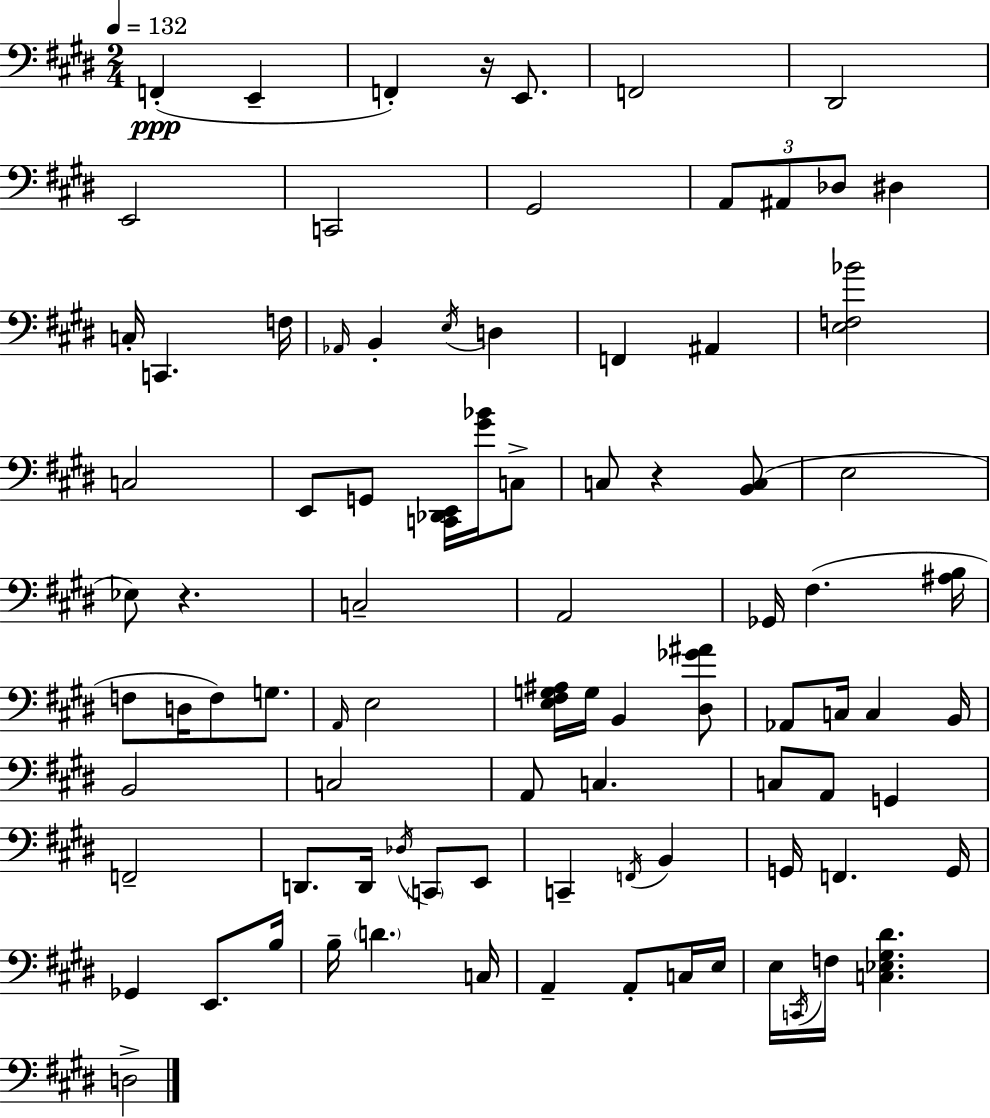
{
  \clef bass
  \numericTimeSignature
  \time 2/4
  \key e \major
  \tempo 4 = 132
  f,4-.(\ppp e,4-- | f,4-.) r16 e,8. | f,2 | dis,2 | \break e,2 | c,2 | gis,2 | \tuplet 3/2 { a,8 ais,8 des8 } dis4 | \break c16-. c,4. f16 | \grace { aes,16 } b,4-. \acciaccatura { e16 } d4 | f,4 ais,4 | <e f bes'>2 | \break c2 | e,8 g,8 <c, des, e,>16 <gis' bes'>16 c8-> | c8 r4 <b, c>8( | e2 | \break ees8) r4. | c2-- | a,2 | ges,16 fis4.( <ais b>16 | \break f8 d16 f8) g8. | \grace { a,16 } e2 | <e fis g ais>16 g16 b,4 <dis ges' ais'>8 | aes,8 c16 c4 b,16 | \break b,2 | c2 | a,8 c4. | c8 a,8 g,4 | \break f,2-- | d,8. d,16 \acciaccatura { des16 } \parenthesize c,8 e,8 | c,4-- \acciaccatura { f,16 } b,4 | g,16 f,4. g,16 | \break ges,4 e,8. b16 | b16-- \parenthesize d'4. c16 | a,4-- a,8-. c16 e16 | e16 \acciaccatura { c,16 } f16 <c ees gis dis'>4. | \break d2-> | \bar "|."
}